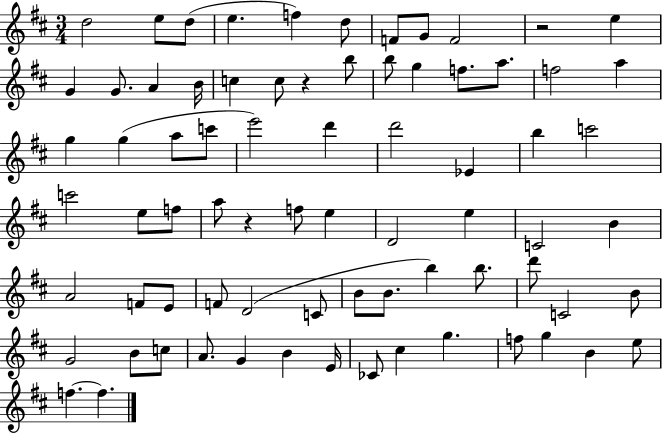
D5/h E5/e D5/e E5/q. F5/q D5/e F4/e G4/e F4/h R/h E5/q G4/q G4/e. A4/q B4/s C5/q C5/e R/q B5/e B5/e G5/q F5/e. A5/e. F5/h A5/q G5/q G5/q A5/e C6/e E6/h D6/q D6/h Eb4/q B5/q C6/h C6/h E5/e F5/e A5/e R/q F5/e E5/q D4/h E5/q C4/h B4/q A4/h F4/e E4/e F4/e D4/h C4/e B4/e B4/e. B5/q B5/e. D6/e C4/h B4/e G4/h B4/e C5/e A4/e. G4/q B4/q E4/s Cb4/e C#5/q G5/q. F5/e G5/q B4/q E5/e F5/q. F5/q.